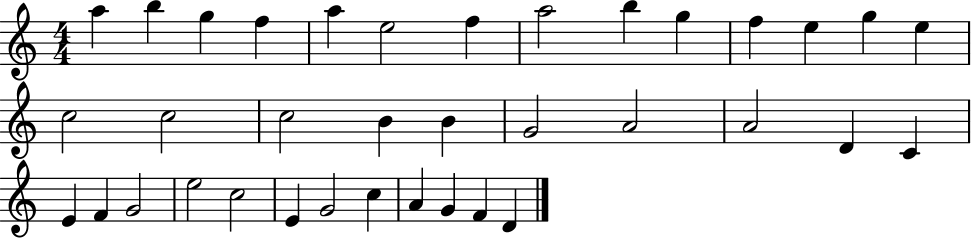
A5/q B5/q G5/q F5/q A5/q E5/h F5/q A5/h B5/q G5/q F5/q E5/q G5/q E5/q C5/h C5/h C5/h B4/q B4/q G4/h A4/h A4/h D4/q C4/q E4/q F4/q G4/h E5/h C5/h E4/q G4/h C5/q A4/q G4/q F4/q D4/q